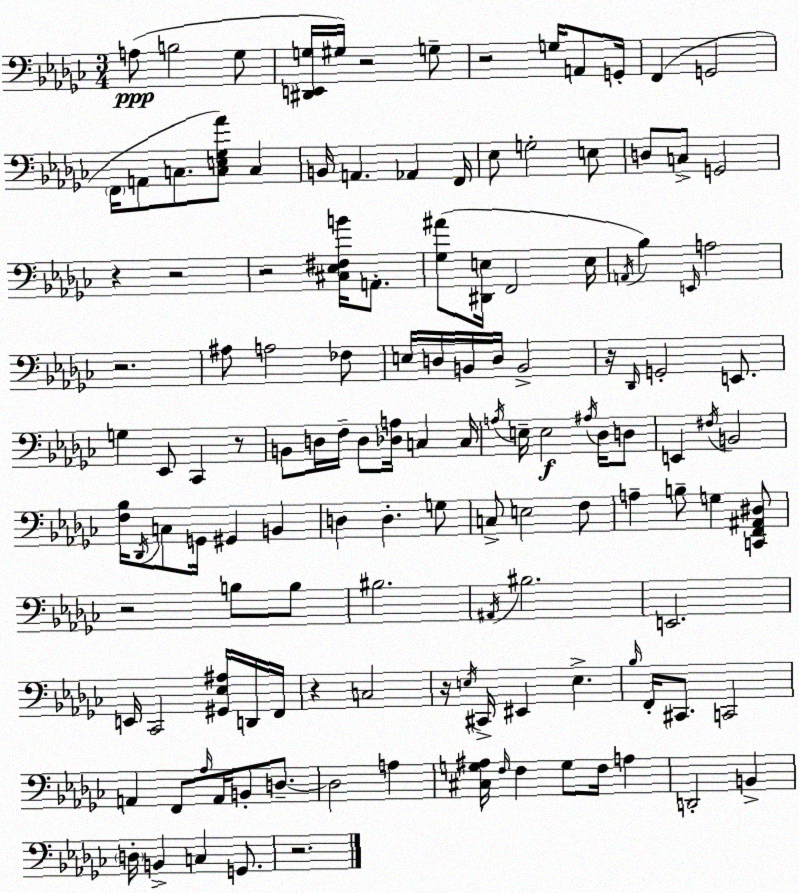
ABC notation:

X:1
T:
M:3/4
L:1/8
K:Ebm clef=bass
(!ppp!=A, =B,4 G, | [^D,,=E,,=G,]/2 ^G,/2) z4 !tenuto!=G, | z4 =G,/2 =A,, .=G,,/2 | (F,,2 =G,,4 |
F,,/2 =A,, =C,3/2 [=C,=E,G,_A]) =C,2 | =B,,/2 =A,,3 _A,,2 F,,/2 | E, .=G,4 =E, | =D, !accent!=C, =G,,4 |
z2 z4 | z4 [^C,E,^F,=B]/2 .=A,,3/2 | ([G,^A] [^D,,=E,]/2 F,,4 =E,/2 | {/=A,,/2} B,2) {=E,,/2} =A,4 |
z6 | ^A, =A,4 _F, | =E,/2 =D,/2 =B,,/2 =D,/2 !accent!=B,,4 | z/2 {D,,/2} .=G,,4 =E,,3/2 |
=G,2 E,, C,,2 z | =B,, =D,/2 !tenuto!F,/2 =D, [_D,=A,]/2 =C,2 =C,/2 | {/=A,/2} !tenuto!=E,/2 !f!=E,4 {/^A,/2} D,/2 =D, | =E,,2 {/^F,/2} =B,,4 |
[F,B,]/2 {/D,,/2} =C, =G,,/2 ^G,,2 =B,,2 | =D,2 .=D,3 =G, | !accent!=C, =E,4 F, | !tenuto!=A,2 !tenuto!=B, =G,2 [=C,,F,,^A,,^D,] |
z4 =B, =B, | ^B,6 | {/^A,,/2} ^B,6 | =E,,6 |
=E,,/2 C,,4 [^G,,_E,^A,]/2 =D,,/2 F,,/2 | z2 =C,4 | z/2 {/=E,/2} !accent!^C,,/2 ^E,,2 !accent!=E,3 | {B,/2} .F,,/2 ^C,,3/2 =C,,4 |
=A,,2 F,, {_A,/2} =A,,/2 .=B,, !tenuto!=D,3/2- | =D,4 =A,2 | [^C,=G,^A,]/2 {F,/2} F,2 =G, F,/2 =A,2 | .=D,,4 !accent!=B,,2 |
.=D,/2 !accent!=B,,2 =C,2 =G,,3/2 | z6 |]